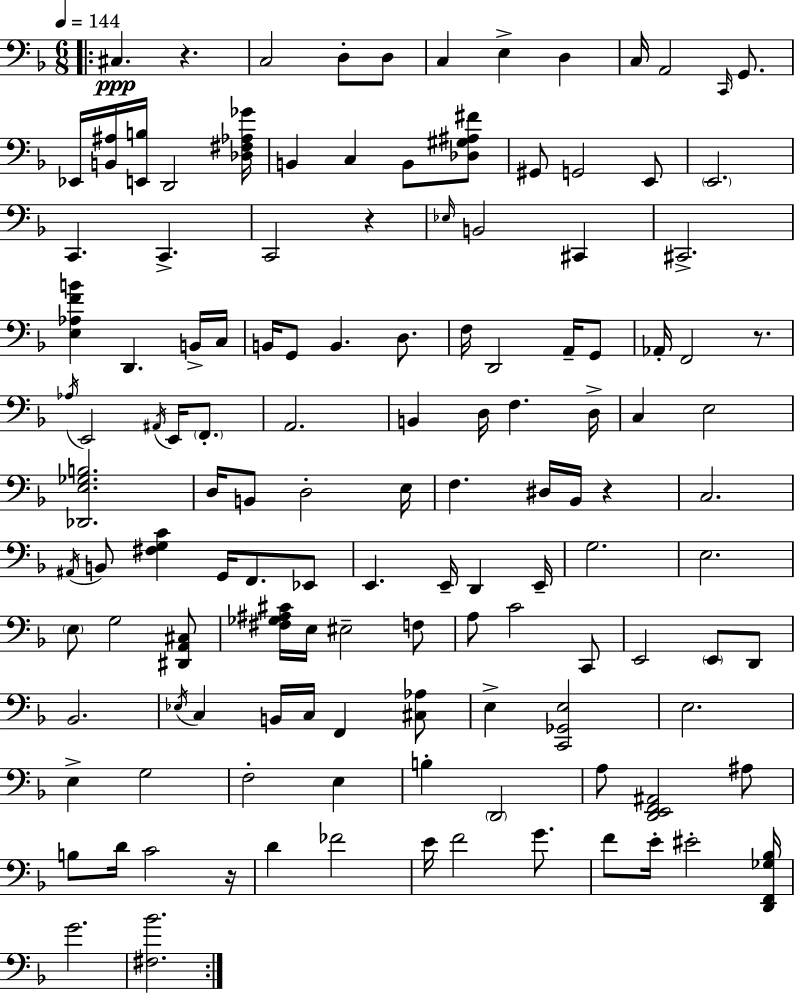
{
  \clef bass
  \numericTimeSignature
  \time 6/8
  \key d \minor
  \tempo 4 = 144
  \repeat volta 2 { \bar ".|:" cis4.\ppp r4. | c2 d8-. d8 | c4 e4-> d4 | c16 a,2 \grace { c,16 } g,8. | \break ees,16 <b, ais>16 <e, b>16 d,2 <des fis aes ges'>16 | b,4 c4 b,8 <des gis ais fis'>8 | gis,8 g,2 e,8 | \parenthesize e,2. | \break c,4. c,4.-> | c,2 r4 | \grace { ees16 } b,2 cis,4 | cis,2.-> | \break <e aes f' b'>4 d,4. b,16-> c16 | b,16 g,8 b,4. d8. | f16 d,2 a,16-- g,8 | aes,16-. f,2 r8. | \break \acciaccatura { aes16 } e,2 \acciaccatura { ais,16 } e,16 \parenthesize f,8.-. | a,2. | b,4 d16 f4. d16-> | c4 e2 | \break <des, e ges b>2. | d16 b,8 d2-. e16 | f4. dis16 bes,16 r4 | c2. | \break \acciaccatura { ais,16 } b,8 <fis g c'>4 g,16 f,8. ees,8 | e,4. e,16-- d,4 e,16-- | g2. | e2. | \break \parenthesize e8 g2 <dis, a, cis>8 | <fis ges ais cis'>16 e16 eis2-- f8 | a8 c'2 c,8 | e,2 \parenthesize e,8 d,8 | \break bes,2. | \acciaccatura { ees16 } c4 b,16 c16 f,4 <cis aes>8 | e4-> <c, ges, e>2 | e2. | \break e4-> g2 | f2-. e4 | b4-. \parenthesize d,2 | a8 <d, e, f, ais,>2 ais8 | \break b8 d'16 c'2 r16 | d'4 fes'2 | e'16 f'2 g'8. | f'8 e'16-. eis'2-. <d, f, ges bes>16 | \break g'2. | <fis bes'>2. | }
}